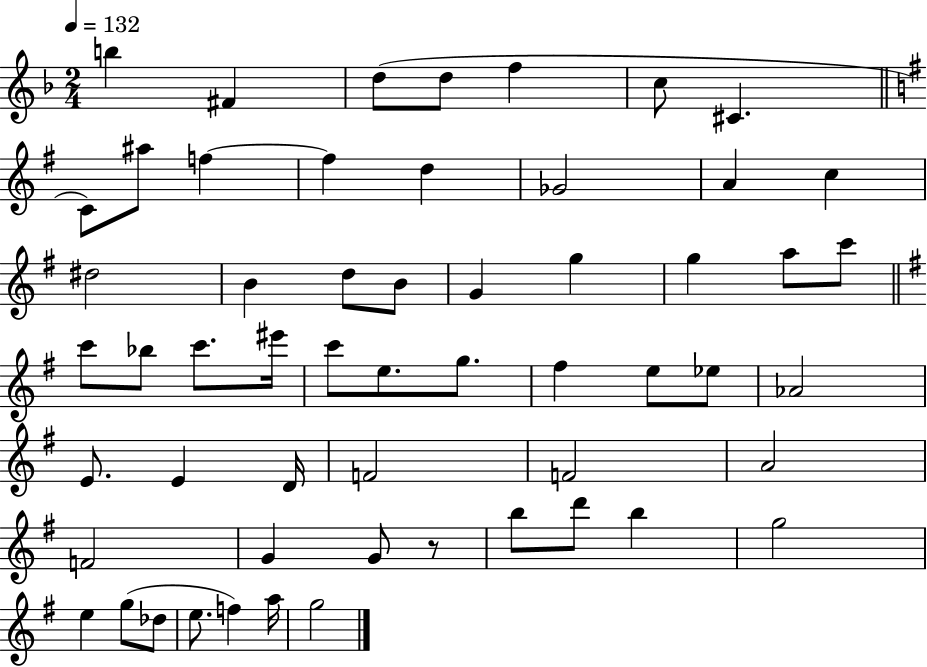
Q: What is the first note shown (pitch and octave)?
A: B5